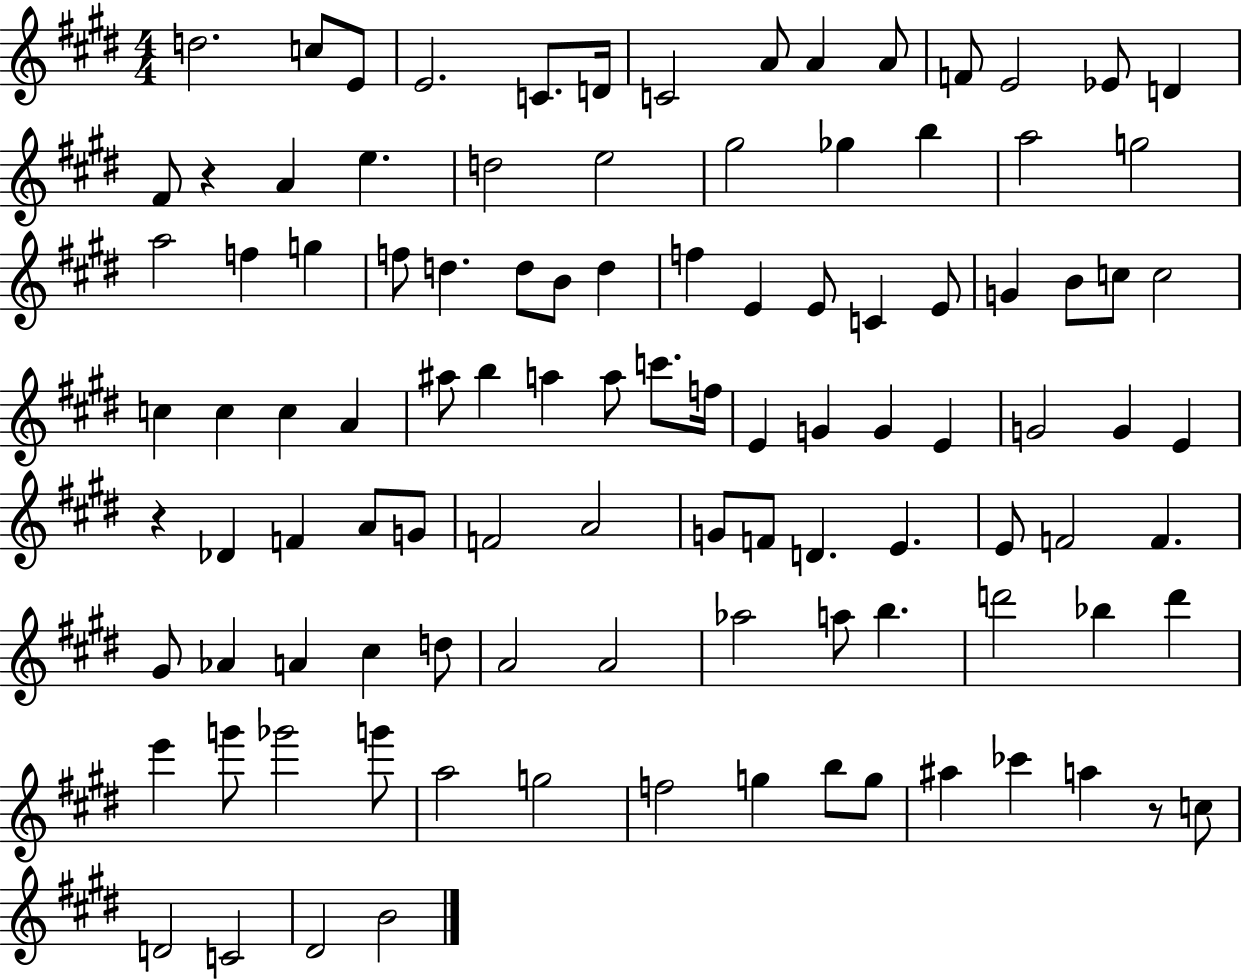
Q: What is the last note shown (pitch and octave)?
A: B4